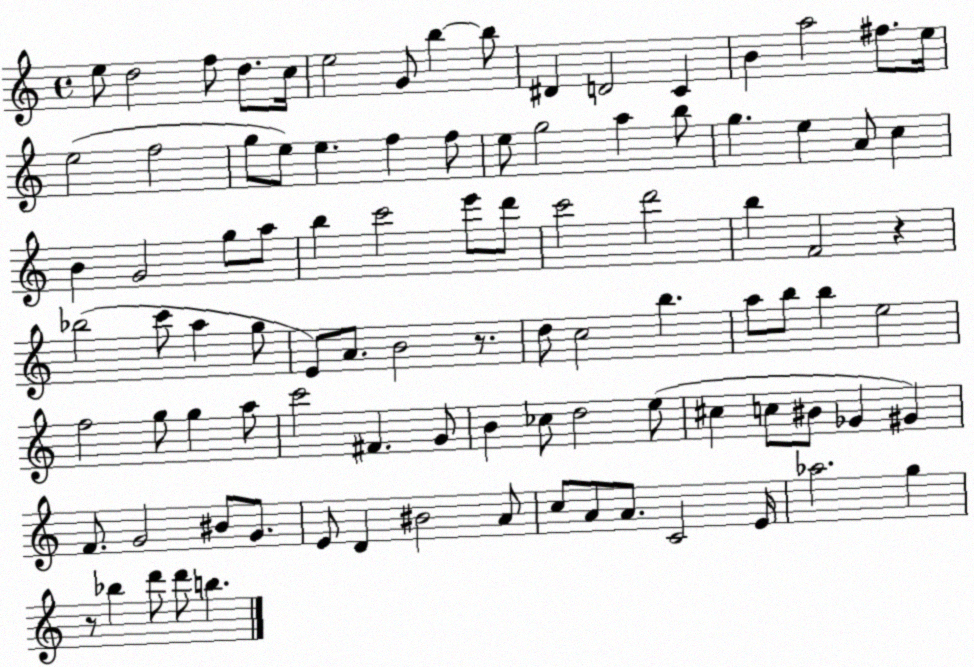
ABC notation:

X:1
T:
M:C
L:1/8
K:C
e d4 f d3/2 c/2 | e4 G b2- b | ^D2 =D4 C2 | B2 a4 ^f3/2 e/2 |
(e4 f4 | g e) e3 f2 f | e g4 a2 b | g3 e2 A c2 |
B2 G4 g a | b2 c'4 e' d' | c'4 d'4 | b2 F4 z2 |
(_b4 c' a2 g | E) A3/2 B4 z3/2 | d c4 b3 | a b b2 e4 |
f4 g g2 a | c'4 ^F3 G | B2 _c d4 (e | ^c2 =c ^B _G2 ^G2) |
F3/2 G4 ^B G3/2 | E D2 ^B4 A | c A A3/2 C4 E/2 | _a6 g2 |
z _b2 d' d' =b3 |]